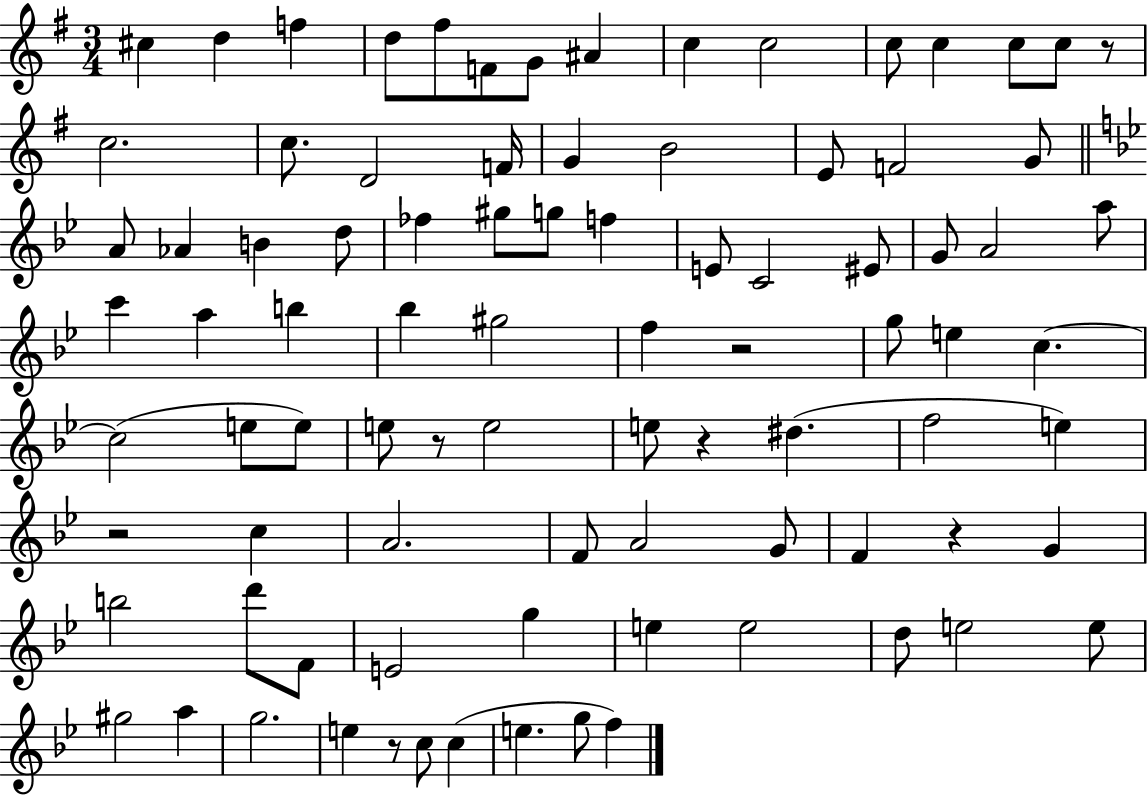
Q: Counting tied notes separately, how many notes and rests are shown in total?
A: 88